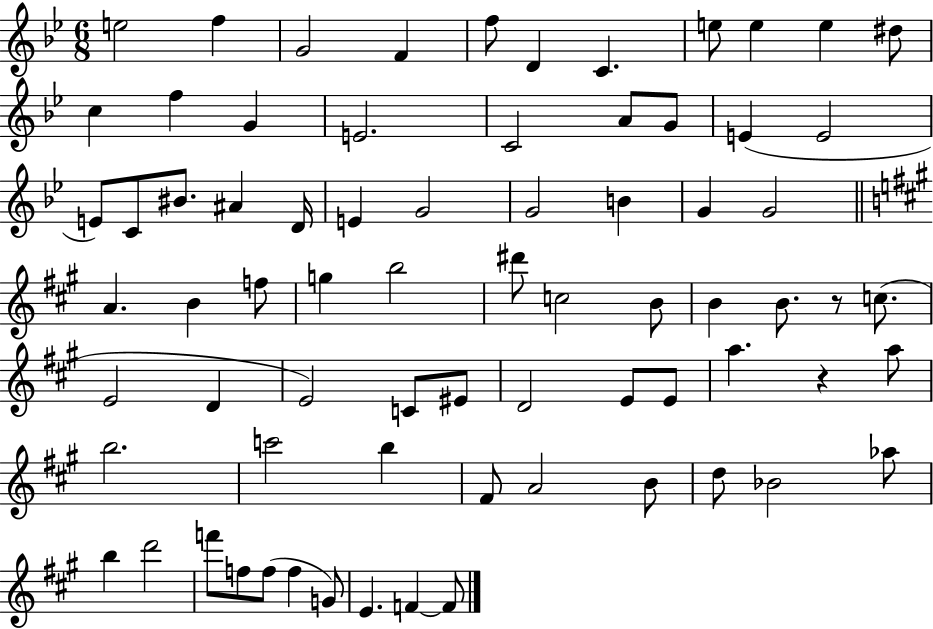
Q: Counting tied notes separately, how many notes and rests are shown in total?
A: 73